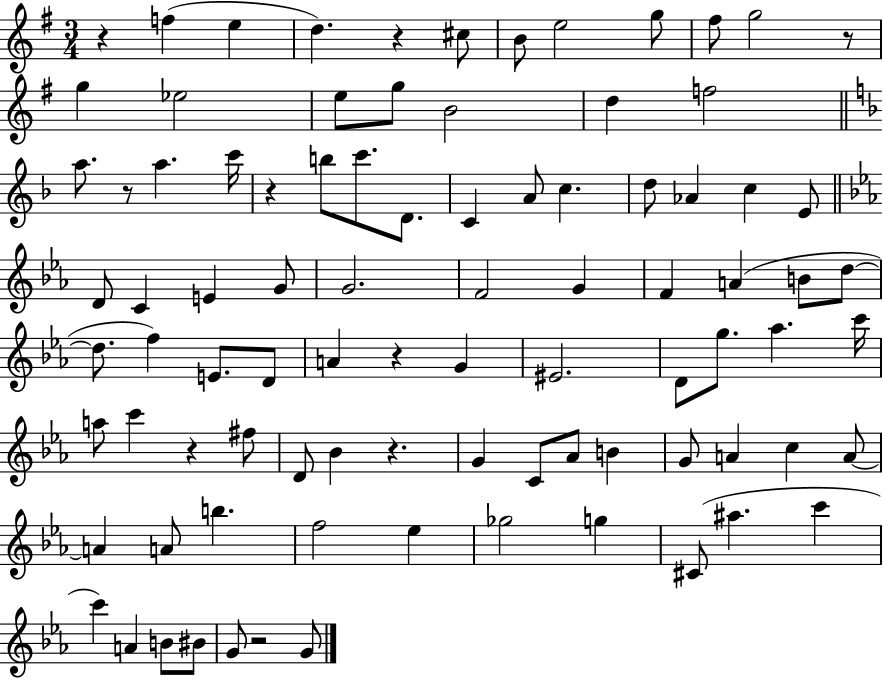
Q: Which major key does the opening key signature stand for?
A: G major